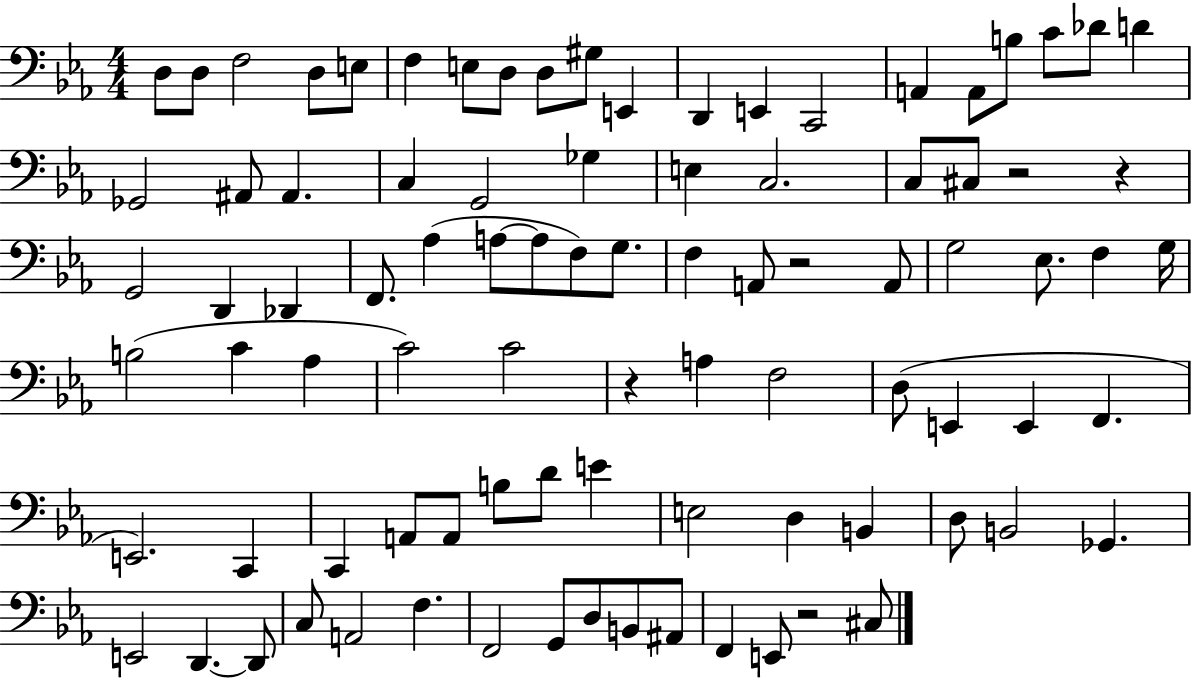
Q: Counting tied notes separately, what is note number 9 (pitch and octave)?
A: D3